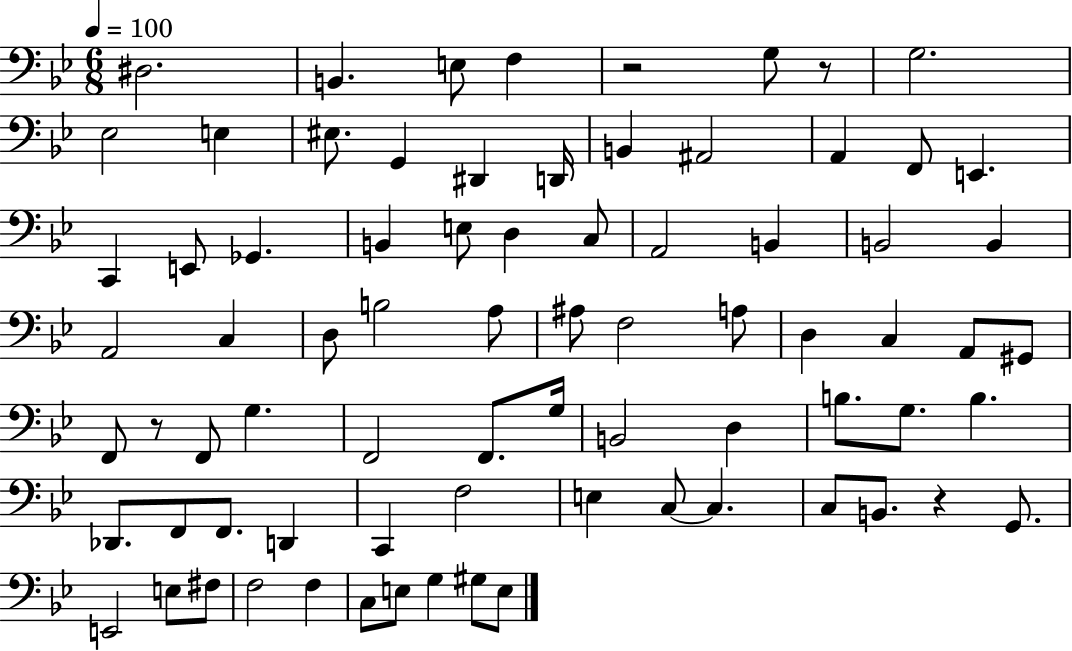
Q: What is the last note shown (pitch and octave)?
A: E3